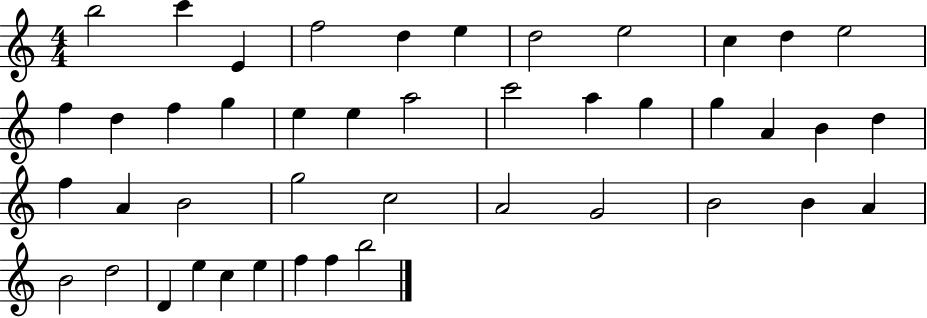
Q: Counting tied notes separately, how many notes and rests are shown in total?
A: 44